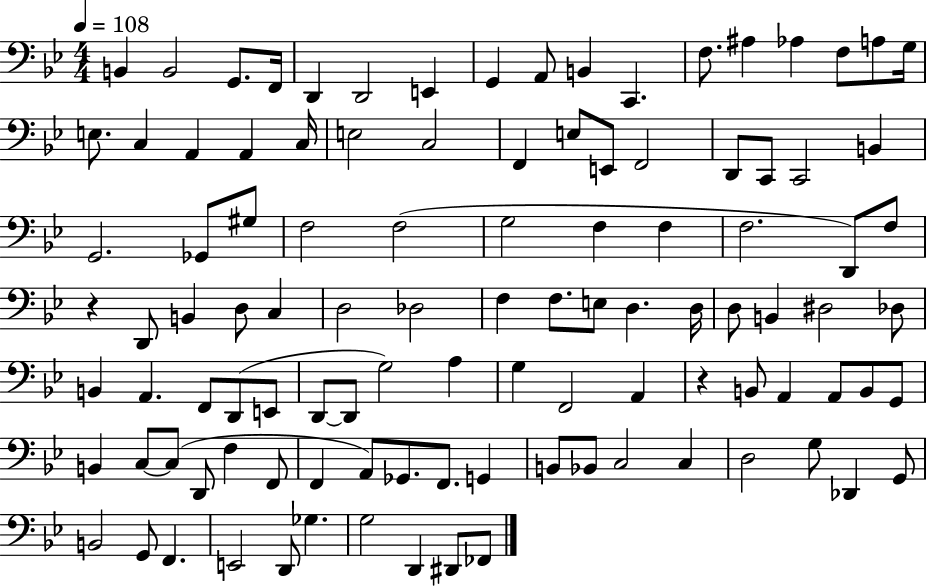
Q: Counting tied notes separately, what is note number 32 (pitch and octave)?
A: B2